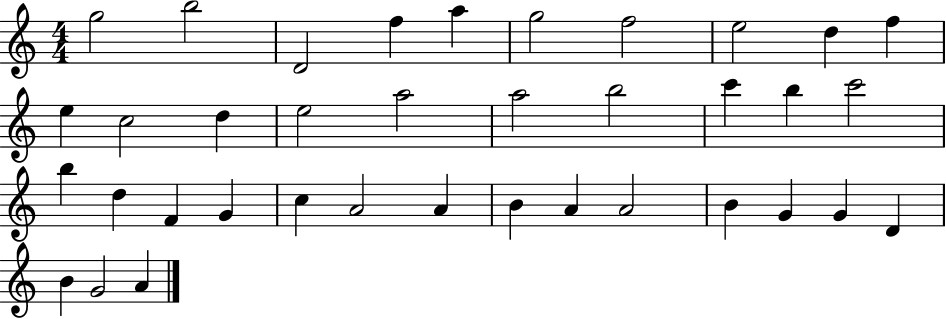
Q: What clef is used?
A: treble